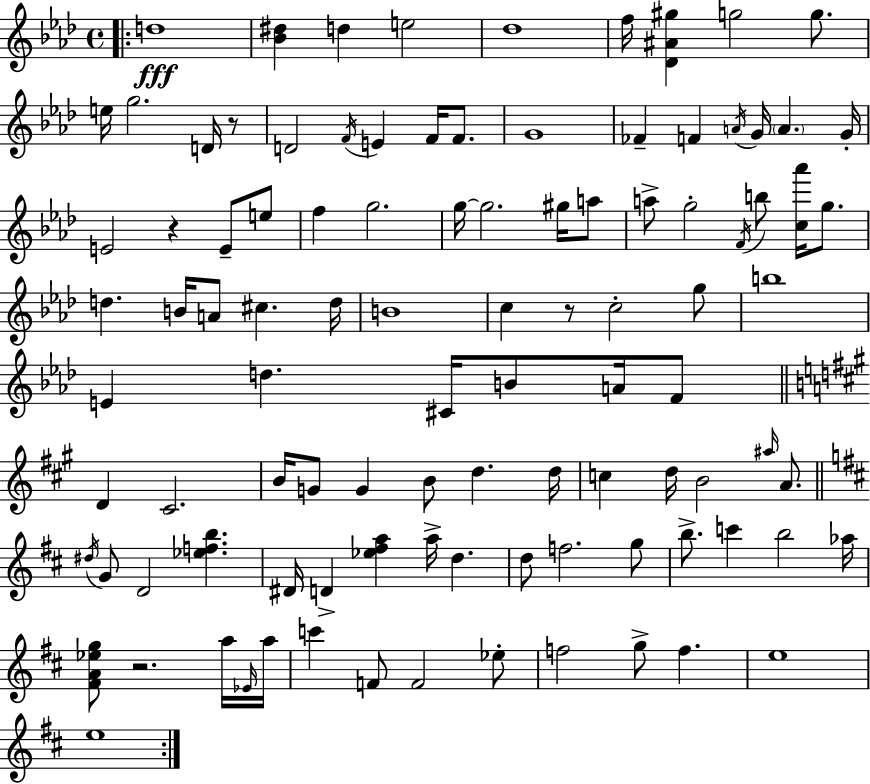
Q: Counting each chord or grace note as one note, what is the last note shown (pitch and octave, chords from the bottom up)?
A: E5